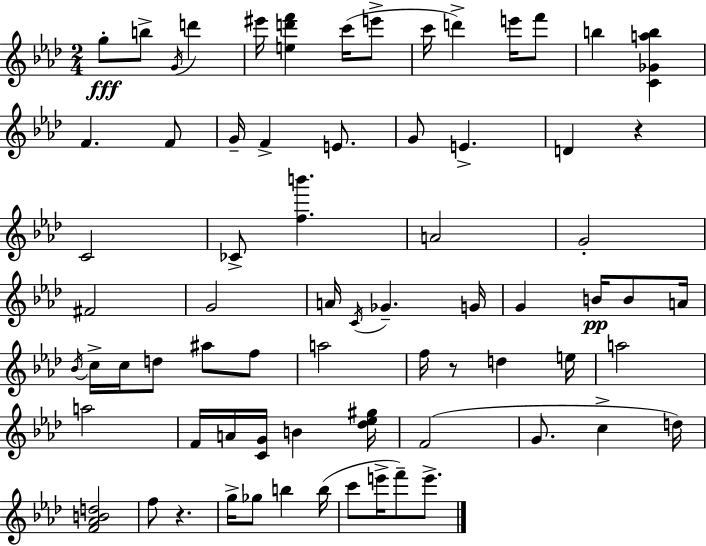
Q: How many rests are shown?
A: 3